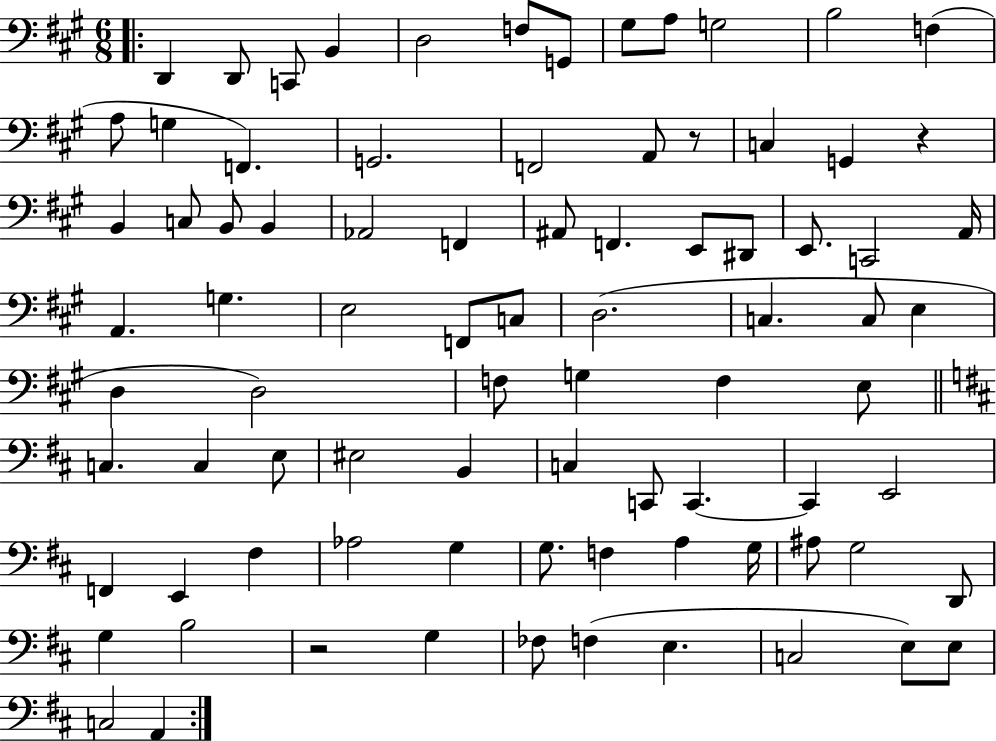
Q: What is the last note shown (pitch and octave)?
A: A2